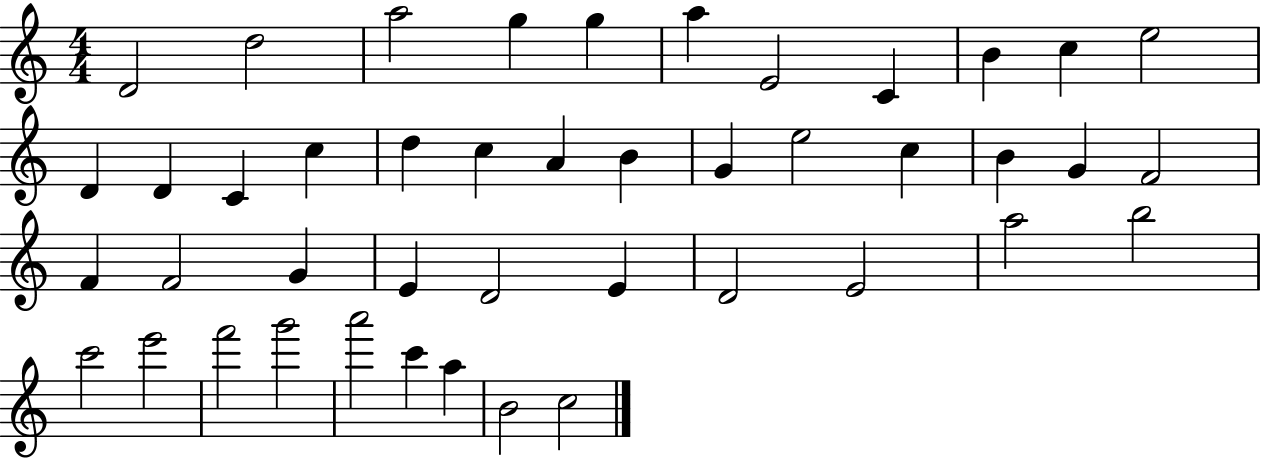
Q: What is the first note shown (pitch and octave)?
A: D4